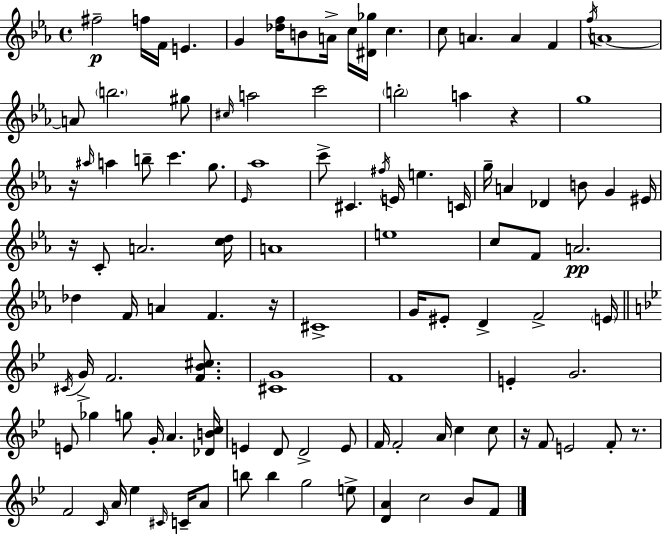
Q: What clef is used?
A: treble